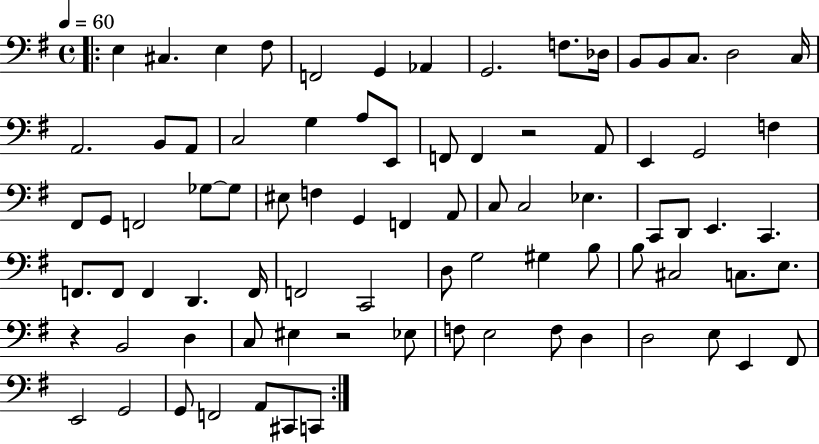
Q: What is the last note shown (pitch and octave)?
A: C2